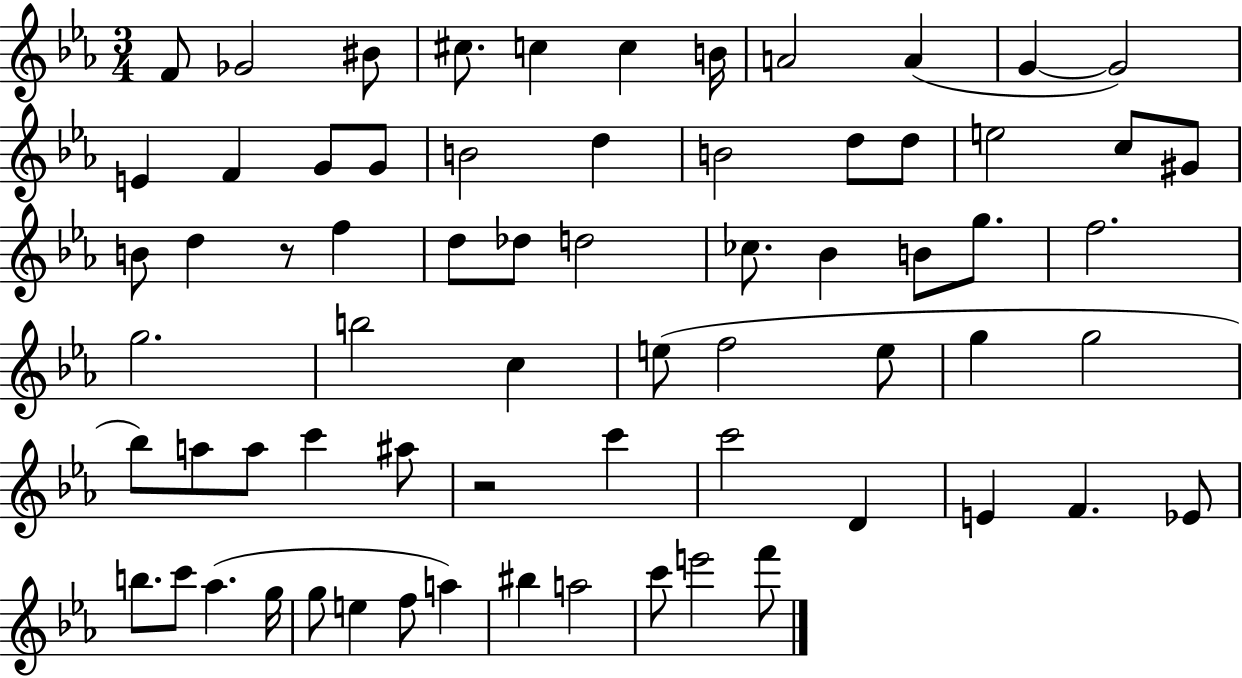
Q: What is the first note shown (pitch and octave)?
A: F4